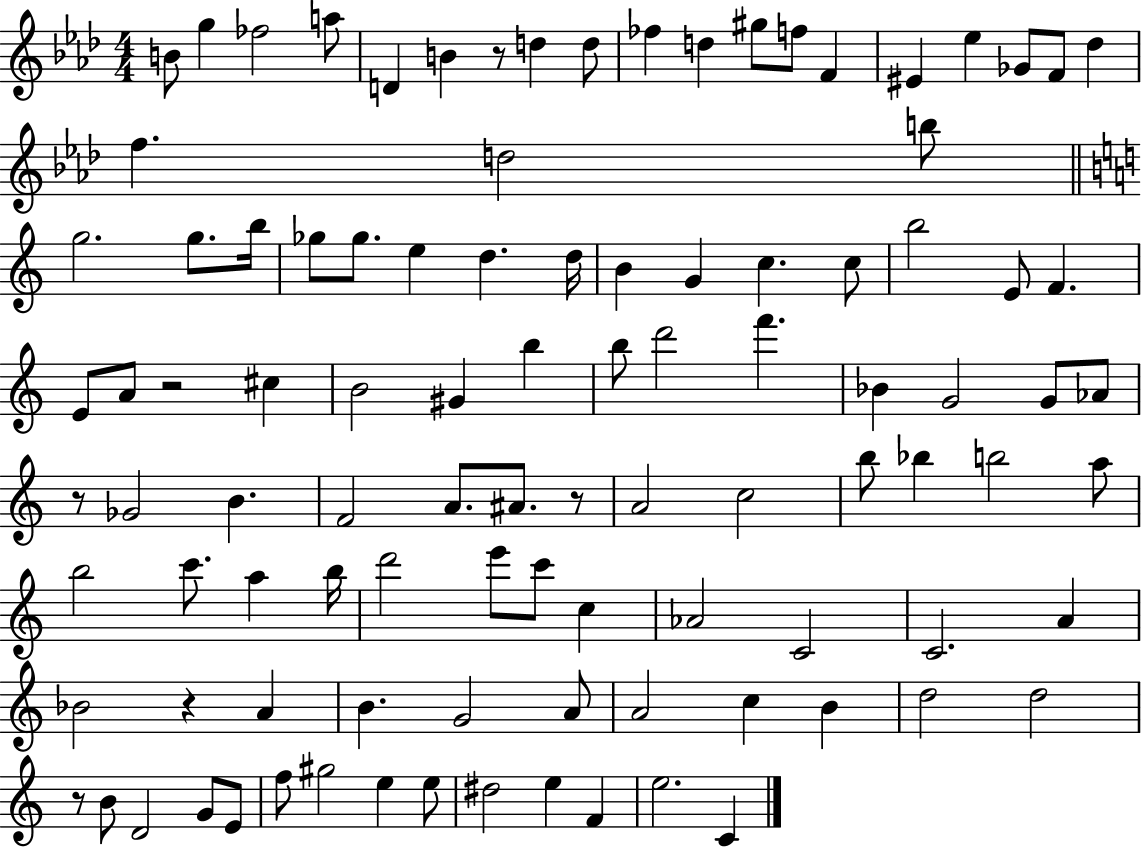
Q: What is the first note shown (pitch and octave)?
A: B4